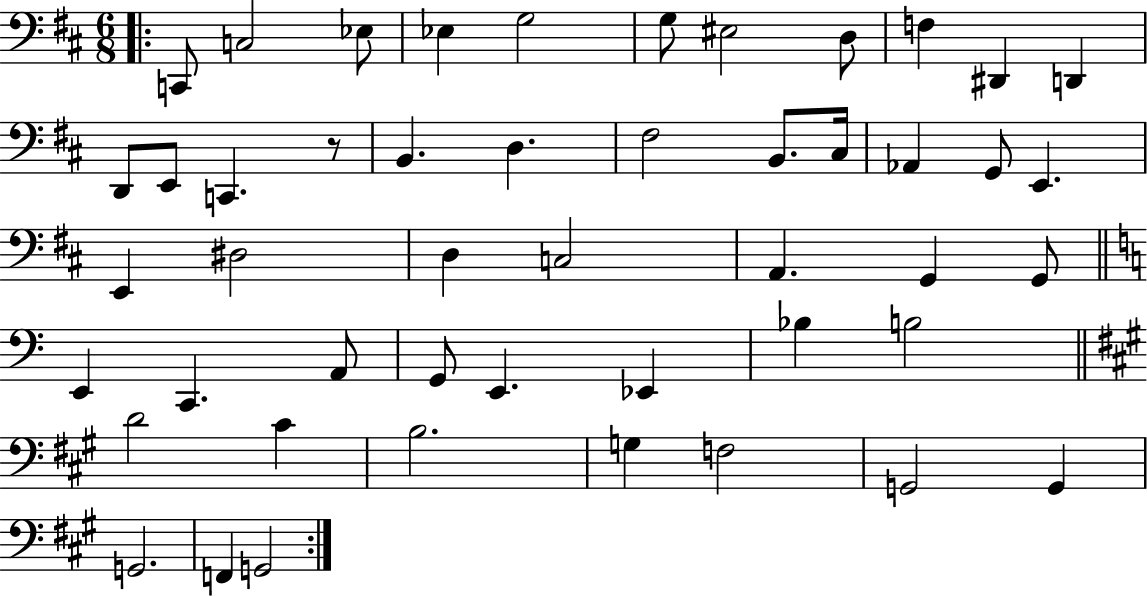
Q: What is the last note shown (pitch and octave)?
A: G2